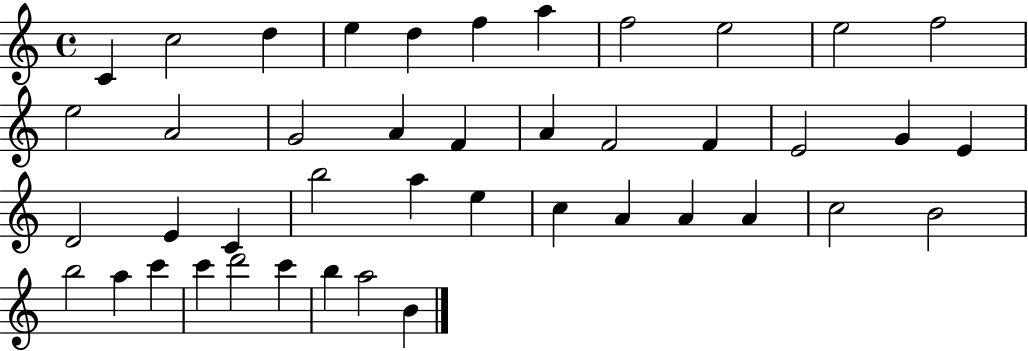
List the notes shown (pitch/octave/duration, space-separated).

C4/q C5/h D5/q E5/q D5/q F5/q A5/q F5/h E5/h E5/h F5/h E5/h A4/h G4/h A4/q F4/q A4/q F4/h F4/q E4/h G4/q E4/q D4/h E4/q C4/q B5/h A5/q E5/q C5/q A4/q A4/q A4/q C5/h B4/h B5/h A5/q C6/q C6/q D6/h C6/q B5/q A5/h B4/q